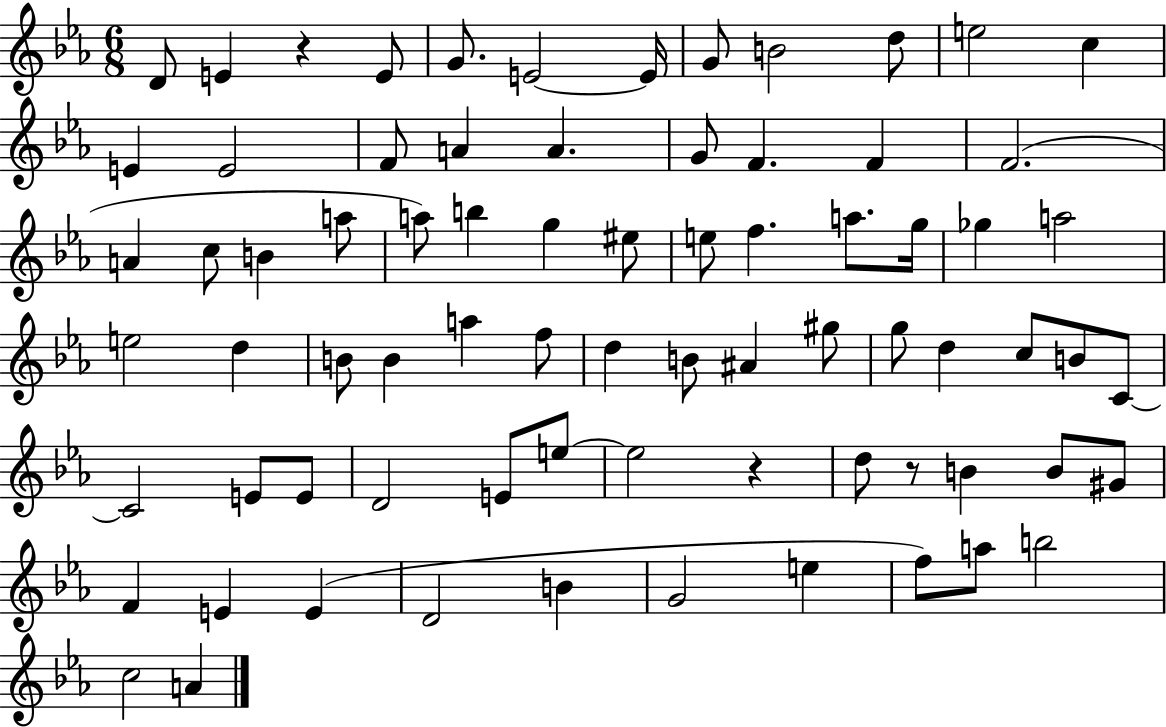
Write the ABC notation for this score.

X:1
T:
M:6/8
L:1/8
K:Eb
D =E2 z2 =E | G3/2 =E4- =E/2 | G =B4 d | =e4 c2 |
=E2 =E4 | F =A2 =A3 | G F3 F2 | (F6 |
=A2 c =B2 =a | =a) =b2 g2 ^e | =e f3 =a3/2 g/2 | _g2 =a4 |
=e4 d2 | =B =B2 =a2 f | d2 =B ^A2 ^g | g d2 c =B C- |
C4 =E =E | D4 =E =e- | =e4 z2 | d z =B2 =B ^G |
F2 =E2 (=E2 | D4 =B2 | G4 =e2 | f) =a =b4 |
c4 =A2 |]